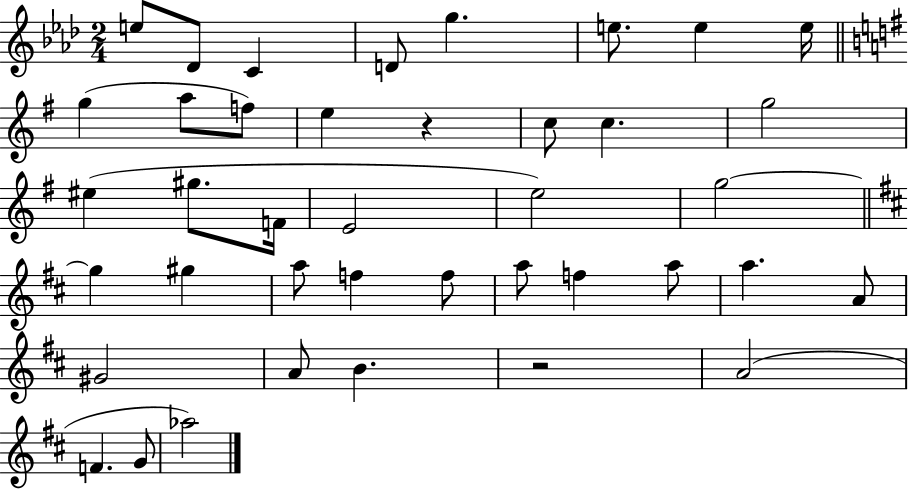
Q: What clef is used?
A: treble